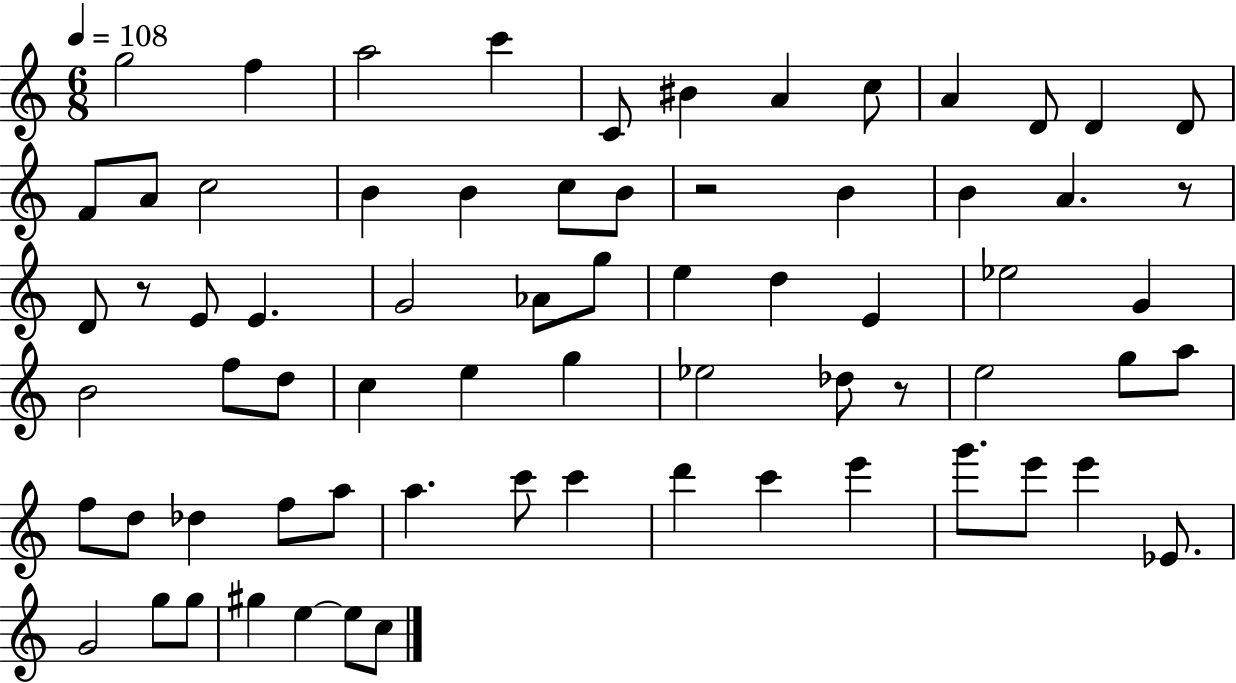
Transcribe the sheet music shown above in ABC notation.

X:1
T:
M:6/8
L:1/8
Q:1/4=108
K:C
g4 f2 | a4 c'2 | C ^B2 A2 c | A2 D D2 D |
F A c4 | B2 B2 c B | z4 B2 | B2 A3 z |
D z E E3 | G4 _A g | e2 d2 E2 | _e4 G2 |
B4 f d | c2 e2 g2 | _e4 _d z | e4 g a |
f d _d2 f a | a3 c' c'2 | d'2 c'2 e'2 | g'3/2 e' e'2 _E3/2 |
G4 g g | ^g2 e2- e c |]